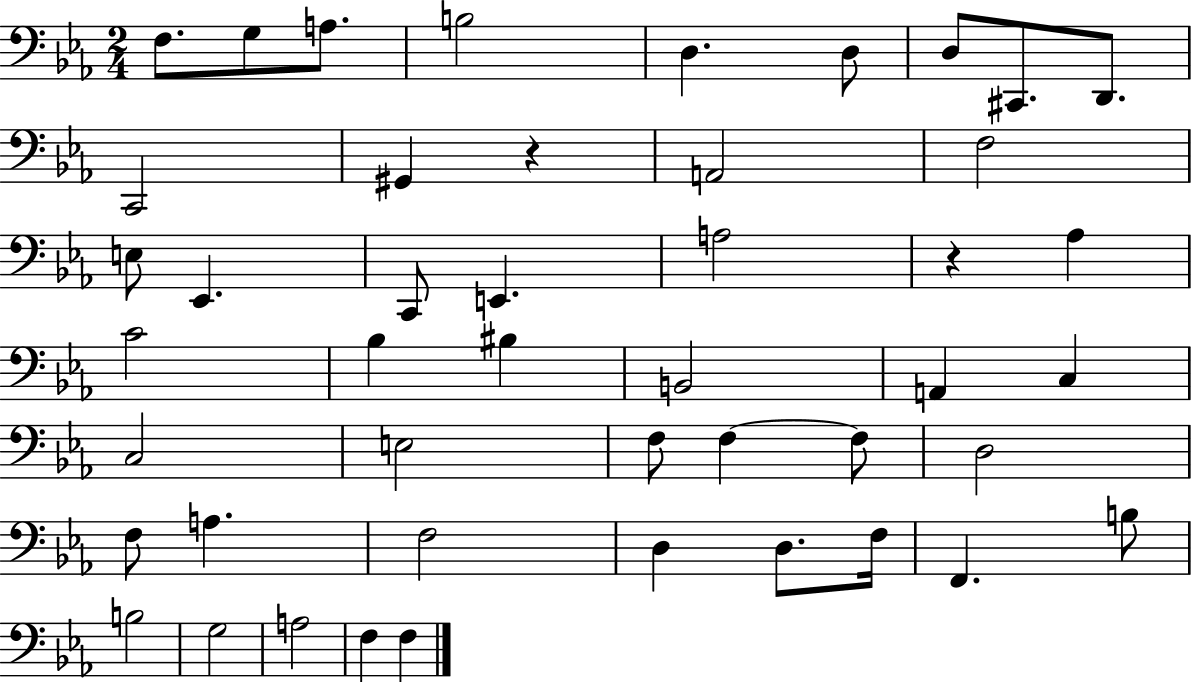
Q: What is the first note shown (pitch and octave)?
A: F3